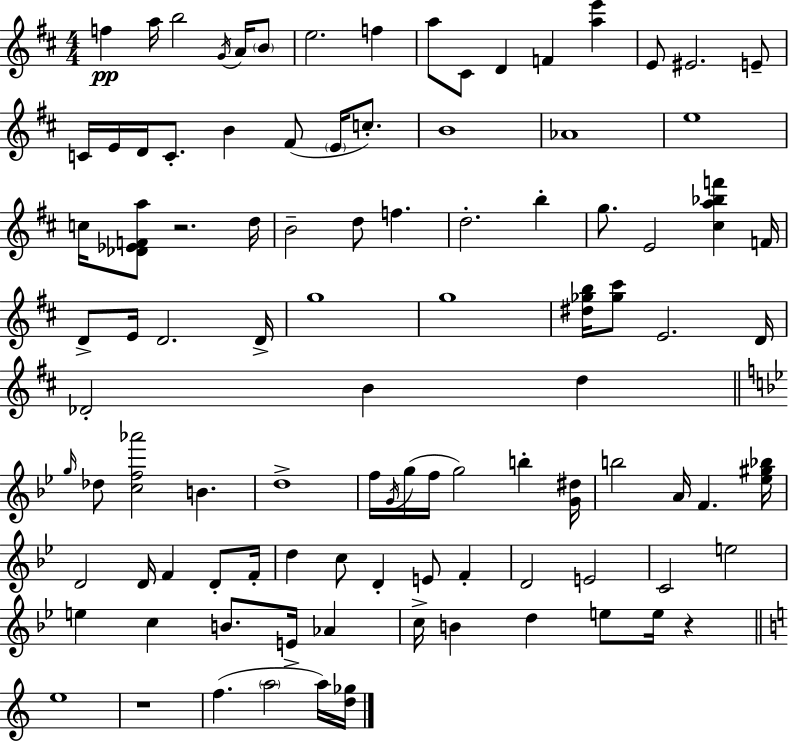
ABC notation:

X:1
T:
M:4/4
L:1/8
K:D
!pp!=f2 a/2 b4 {/G/2} A/2 B | e6 =f2 | a C D2 =F2 [ae']2 | E ^E6 !tenuto!=E |
=C/2 E/2 D/2 .=C3/2 B2 (F E/2 .=c3/2) | B8 | _A8 | e8 |
=c/2 [_D_E=Fa] z6 =d/2 | !tenuto!B4 d =f3 | .d6 .b2 | g3/2 E4 [ca_b=f']2 =F/2 |
!accent!D E/2 D6 !accent!D/2 | g8 | g8 | [^d_gb]/2 [_gc'] E6 =D/2 |
._D4 B2 =d2 ||
K:Gm
{g/2} _d [cf_a']4 =B3 | !accent!d8 | f/2 {/G/2} (g/2 f/2 g4) .=b2 [G^d]/2 | =b4 A/2 F3 [e^g_b]/2 |
D4 D/2 F2 .D .F/2 | d2 c .D2 =E .F2 | D4 =E4 | C4 =e4 |
=e2 c2 =B3/2 !accent!=E/2 _A2 | !accent!c/2 =B2 d2 =e =e/2 z2 ||
K:C
e8 | z8 | (f3 a4 a/2) [d_g]/2 |]